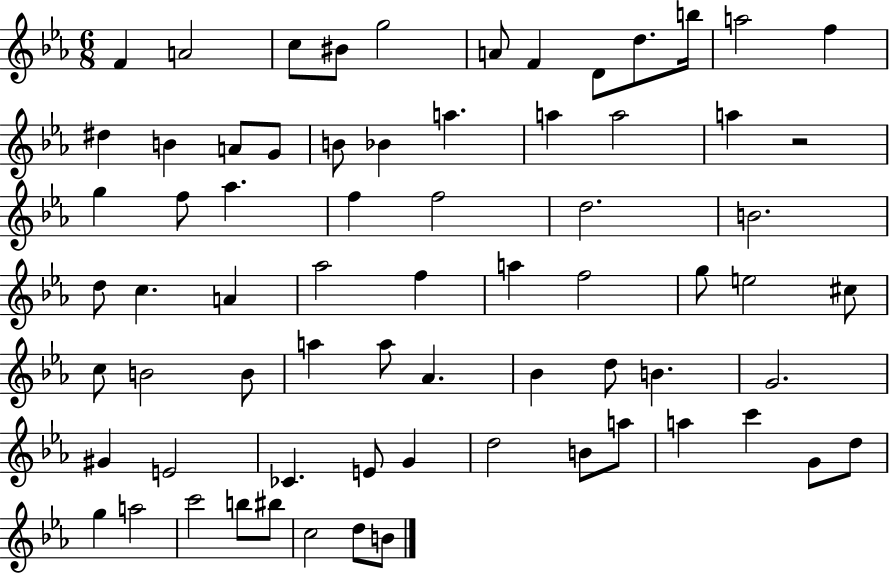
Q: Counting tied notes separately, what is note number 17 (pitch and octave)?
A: B4